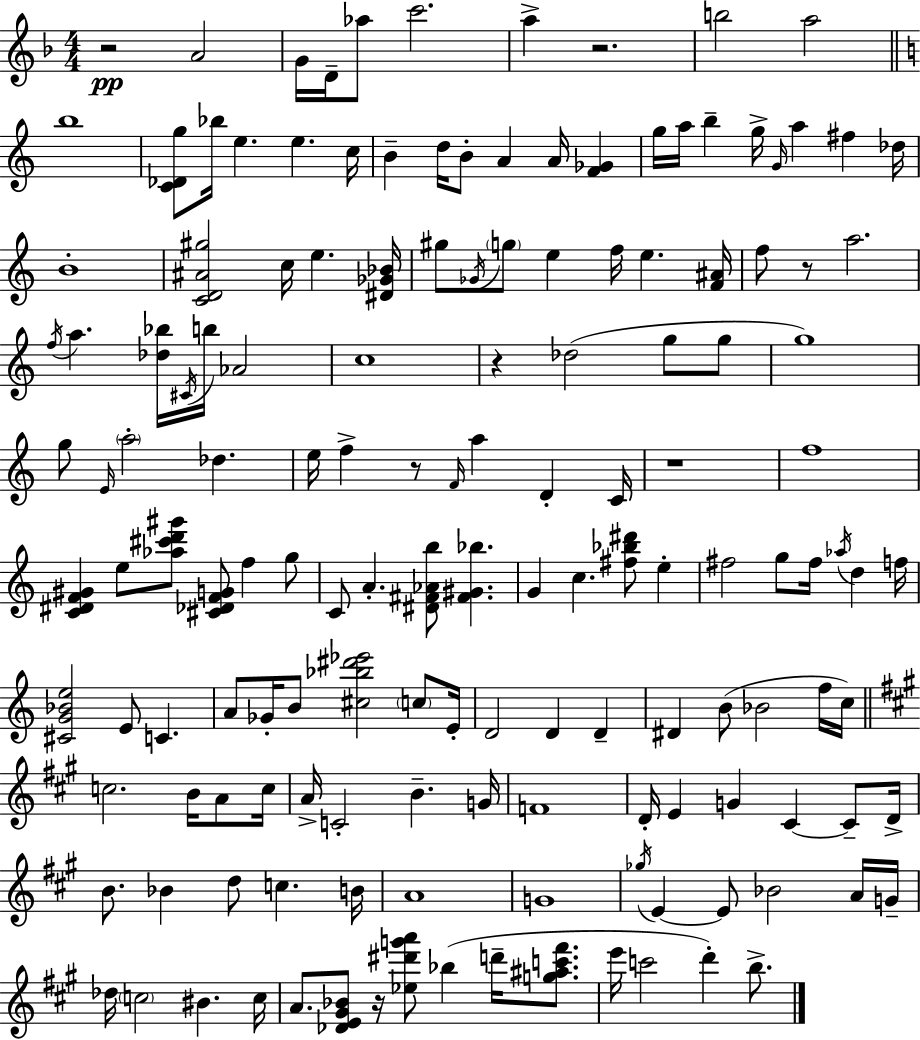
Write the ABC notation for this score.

X:1
T:
M:4/4
L:1/8
K:F
!pp!z4 A4 | G/2 !tenuto!D/2 _a c'6 | !accent!a2 z6 | =b4 a4 ||
K:Am
b8 | [C_Dg] _b/2 e3 e3 c/2 | !tenuto!B2 d/2 .B A2 A/2 [F_G]2 | g/2 a/2 !tenuto!b2 !accent!g/2 {G/2} a2 ^f2 _d/2 |
.B8 | [CD^A^g]4 c/2 e3 [^D_G_B]/2 | ^g {/_G/2} =g e2 f/2 e3 [F^A]/2 | f z a6 |
{/f/2} a3 [_d_b]/2 {/^C/2} =b/2 _A4 | c8 | z2 (_d4 g g | g8) |
g {E/2} .a4 _d3 | e/2 !accent!f2 z {F/2} a2 .D2 C/2 | z8 | f8 |
[C^DF^G]2 e [_a^c'=d'^g'] [^C_DF=G] f2 =g | C .A3 [^D^F_Ab] [^F^G_b]3 | G2 c3 [^f_b^d'] .e2 | ^f4 g ^f/2 {/_a/2} d2 =f/2 |
[^CG_Be]4 E =C3 | A ._G/2 B [^c_b^d'_e']4 =c .=E/2 | D4 D2 !tenuto!D2 | ^D2 (B _B4 f/2 c/2) ||
K:A
=c6 B/2 A =c/2 | !accent!A/2 .=C4 !tenuto!B3 =G/2 | =F8 | .D/2 E2 =G2 C2- !tenuto!C !accent!D/2 |
B3/2 _B2 d =c3 =B/2 | A8 | =G8 | {/_g/2} E2- E _B4 A/2 !tenuto!=G/2 |
_d/2 =c4 ^B3 =c/2 | A3/2 [_DEG_B] z/2 [_e^d'=g'a'] (_b2 !tenuto!=d'/2 [=g^a=c'f']3/2 | e'/2 =c'4 .d'2) !accent!b3/2 |]